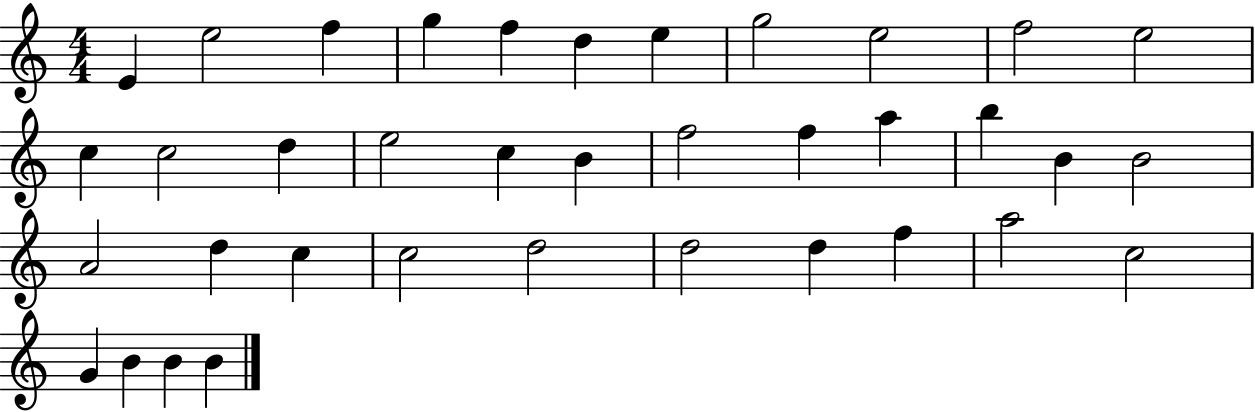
X:1
T:
M:4/4
L:1/8
K:C
E2 e4 f2 | g2 f2 d2 e2 | g4 e4 | f4 e4 |
c2 c4 d2 | e4 c2 B2 | f4 f2 a2 | b2 B2 B4 |
A4 d2 c2 | c4 d4 | d4 d2 f2 | a4 c4 |
G2 B2 B2 B2 |]